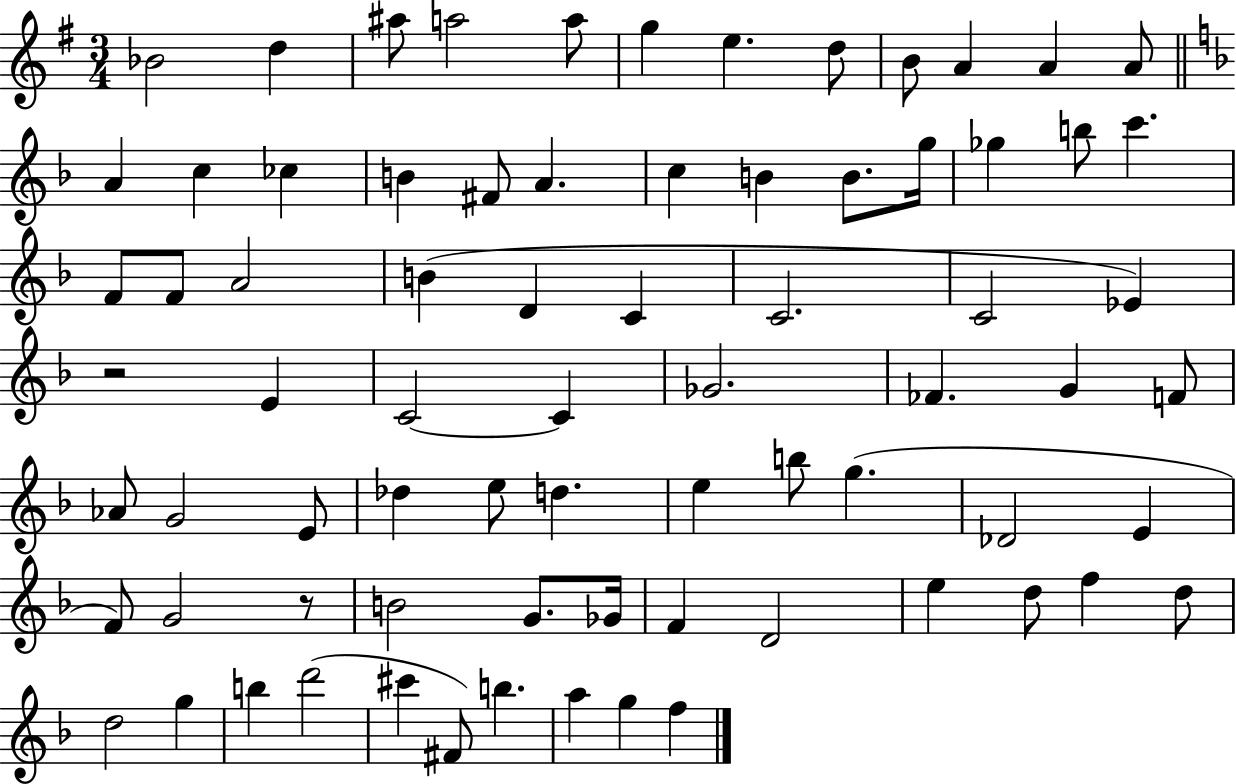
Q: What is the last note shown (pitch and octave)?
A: F5